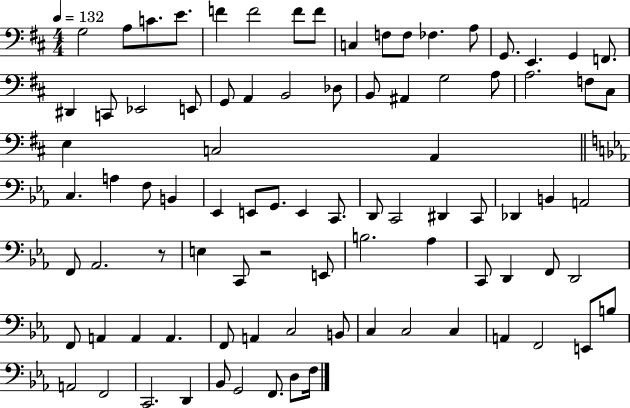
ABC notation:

X:1
T:
M:4/4
L:1/8
Q:1/4=132
K:D clef=bass
G,4 A, =C3/2 E3/2 | =F2 =F4 =F =F | =C,2 =F, =F, _F,3 A, | G,,3/2 E,,3 G,,2 =F,,3/2 |
^D,,2 =C,, _E,,4 =E,, | G,, A,,2 B,,4 _D, | B,, ^A,,2 G,4 =A, | A,6 =F, C, |
E,2 =C,4 A,,2 ||
K:Eb clef=bass
C,3 =A,2 F, =B,,2 | E,,2 =E,, G,,3/2 =E,,2 C,,3/2 | D,, C,,4 ^D,,2 C,, | _D,,2 =B,,2 =A,,4 |
F,, A,,6 z | =E,2 C,, z4 =E,, | =B,6 A,2 | C,, D,,2 F,, D,,4 |
F,, =A,,2 =A,,2 =A,,3 | F,, =A,,2 C,4 =B,, | C,2 C,4 C,2 | =A,,2 F,,4 =E,, =B, |
=A,,4 F,,4 | C,,6 D,,2 | B,, G,,4 F,,3/2 D, F,/2 |]